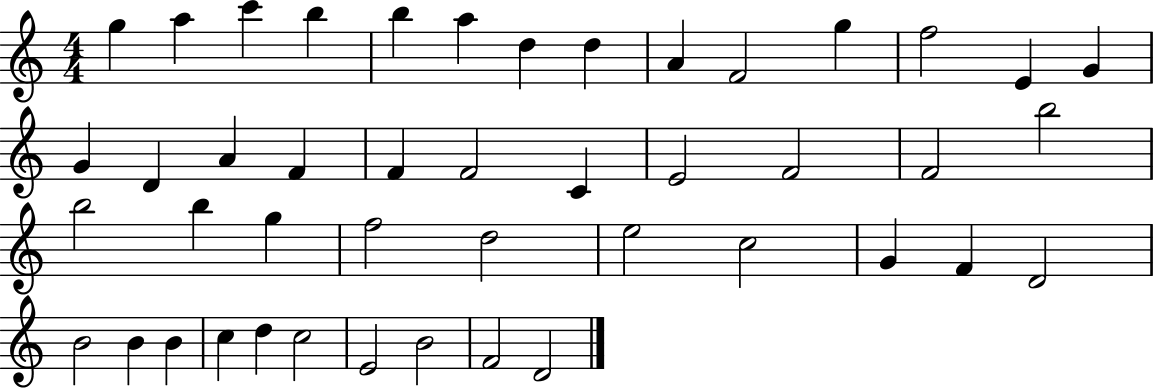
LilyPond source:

{
  \clef treble
  \numericTimeSignature
  \time 4/4
  \key c \major
  g''4 a''4 c'''4 b''4 | b''4 a''4 d''4 d''4 | a'4 f'2 g''4 | f''2 e'4 g'4 | \break g'4 d'4 a'4 f'4 | f'4 f'2 c'4 | e'2 f'2 | f'2 b''2 | \break b''2 b''4 g''4 | f''2 d''2 | e''2 c''2 | g'4 f'4 d'2 | \break b'2 b'4 b'4 | c''4 d''4 c''2 | e'2 b'2 | f'2 d'2 | \break \bar "|."
}